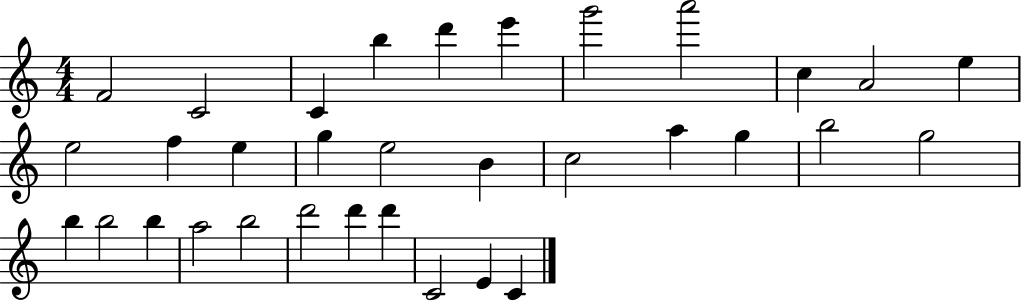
{
  \clef treble
  \numericTimeSignature
  \time 4/4
  \key c \major
  f'2 c'2 | c'4 b''4 d'''4 e'''4 | g'''2 a'''2 | c''4 a'2 e''4 | \break e''2 f''4 e''4 | g''4 e''2 b'4 | c''2 a''4 g''4 | b''2 g''2 | \break b''4 b''2 b''4 | a''2 b''2 | d'''2 d'''4 d'''4 | c'2 e'4 c'4 | \break \bar "|."
}